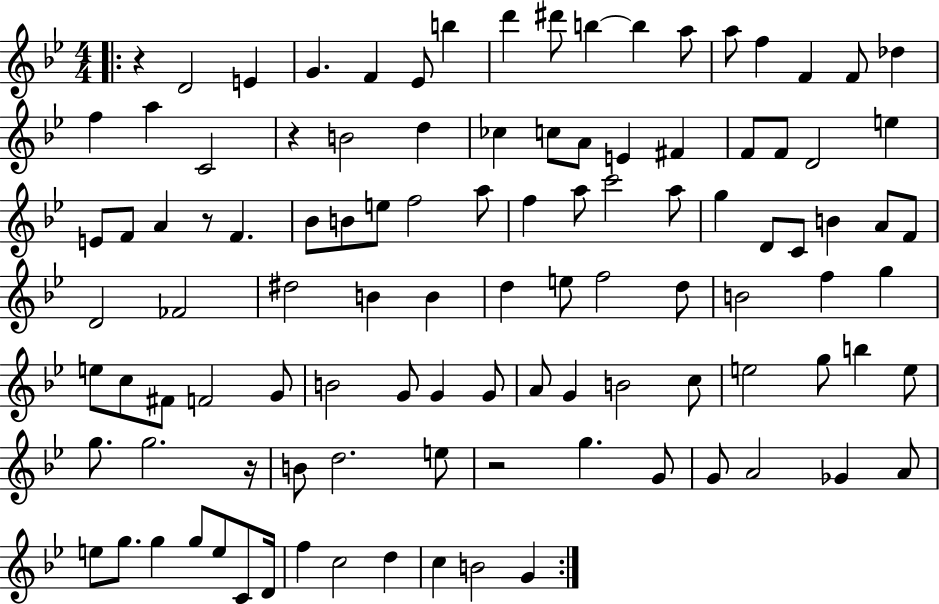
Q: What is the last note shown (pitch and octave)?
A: G4